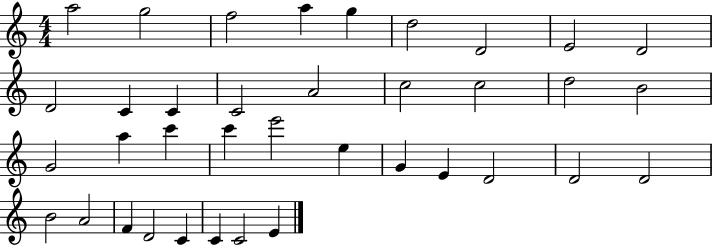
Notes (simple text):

A5/h G5/h F5/h A5/q G5/q D5/h D4/h E4/h D4/h D4/h C4/q C4/q C4/h A4/h C5/h C5/h D5/h B4/h G4/h A5/q C6/q C6/q E6/h E5/q G4/q E4/q D4/h D4/h D4/h B4/h A4/h F4/q D4/h C4/q C4/q C4/h E4/q